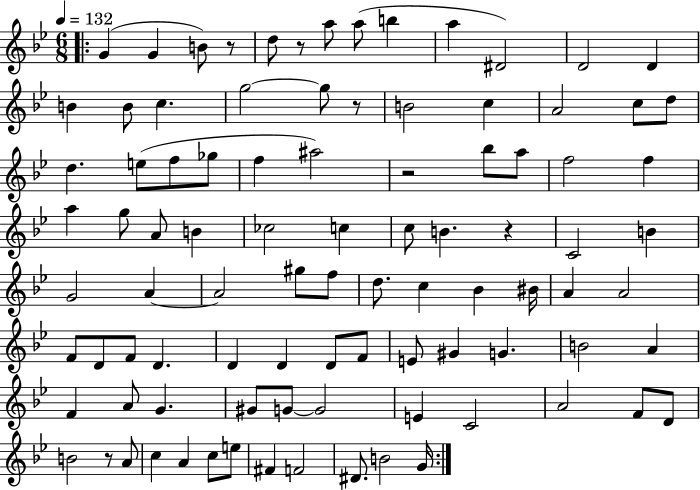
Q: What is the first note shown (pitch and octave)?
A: G4